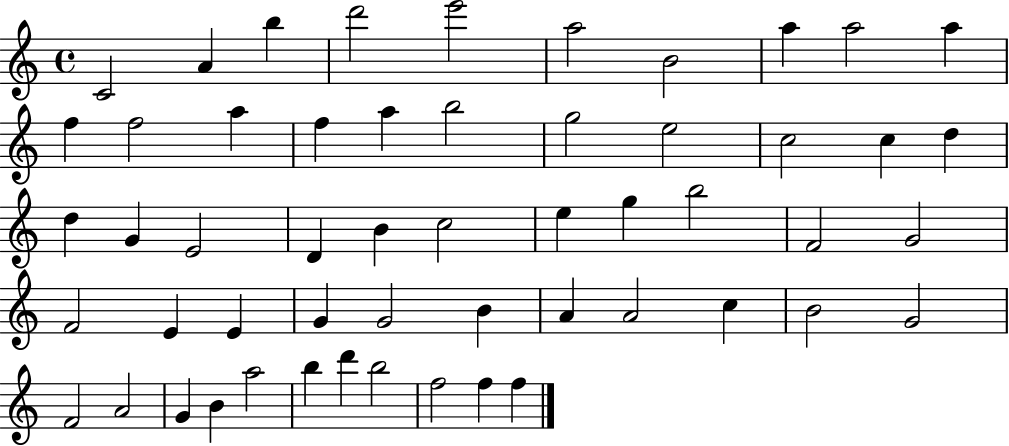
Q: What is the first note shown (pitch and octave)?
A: C4